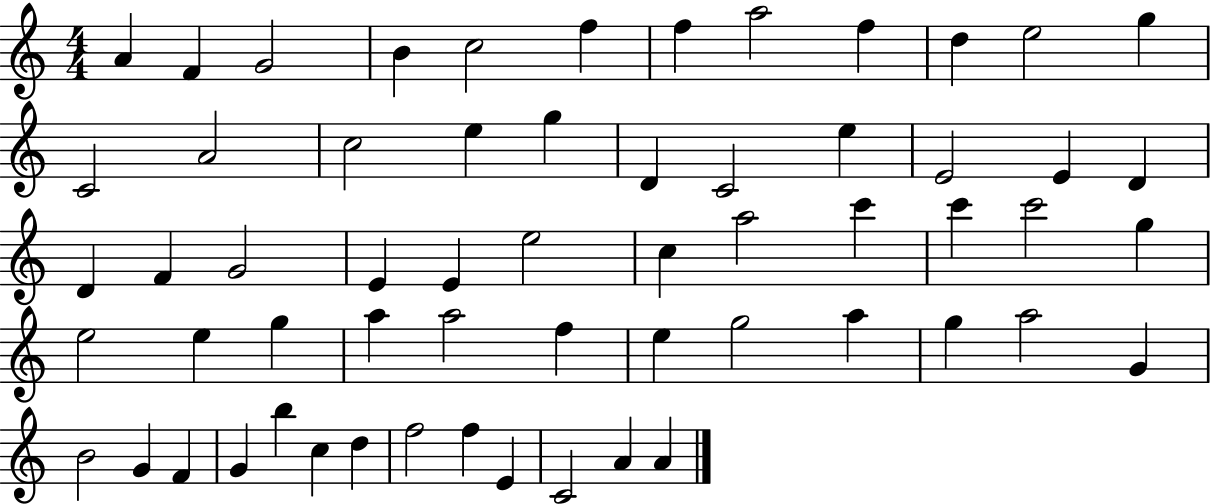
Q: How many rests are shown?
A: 0